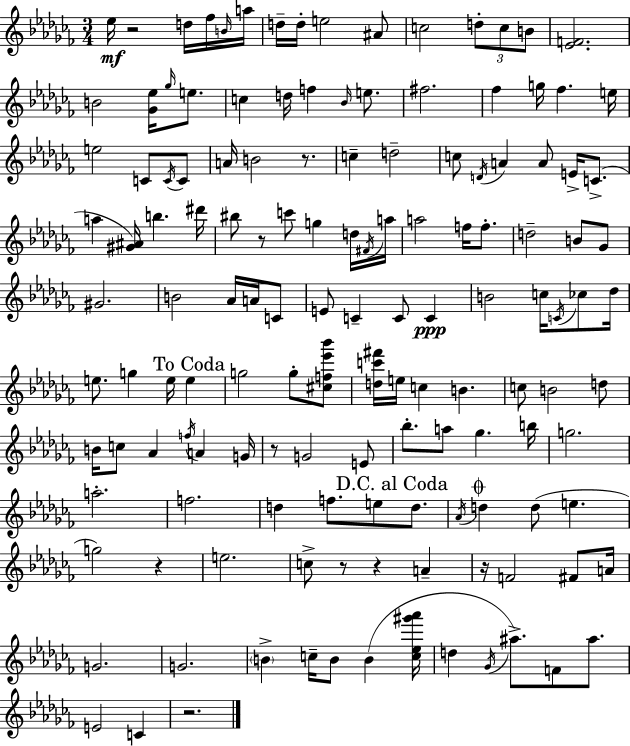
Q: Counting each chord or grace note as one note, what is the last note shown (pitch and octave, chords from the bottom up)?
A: C4